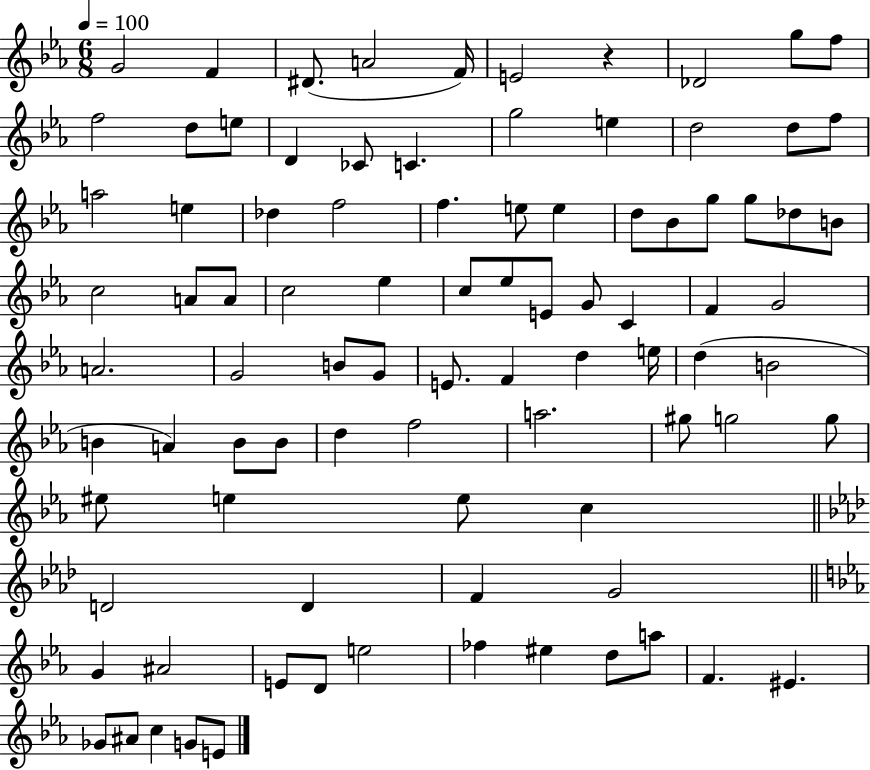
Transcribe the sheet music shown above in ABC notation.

X:1
T:
M:6/8
L:1/8
Q:1/4=100
K:Eb
G4 F2 | (^D3/2 =A4 F/2) | =E4 z2 | _D4 g f |
f4 d =e | D2 _C =C3 | g4 =e2 | d4 d f |
=a4 =e2 | _d2 f4 | f3 =e =e2 | d B g g _d =B |
c4 =A =A | c4 e2 | c e =E G C2 | F2 G4 |
=A6 | G4 =B G | =E3/2 F2 d2 =e/2 | (d2 =B4 |
=B2 =A2) =B =B | d2 f4 | =a6 | ^g =g4 =g |
^e =e2 =e c2 ||
K:Ab
=D4 =D2 | F2 G4 ||
K:Cm
G2 ^A4 | =E D =e4 | _f2 ^e2 d =a | F3 ^E3 |
_G ^A c2 =G =E |]